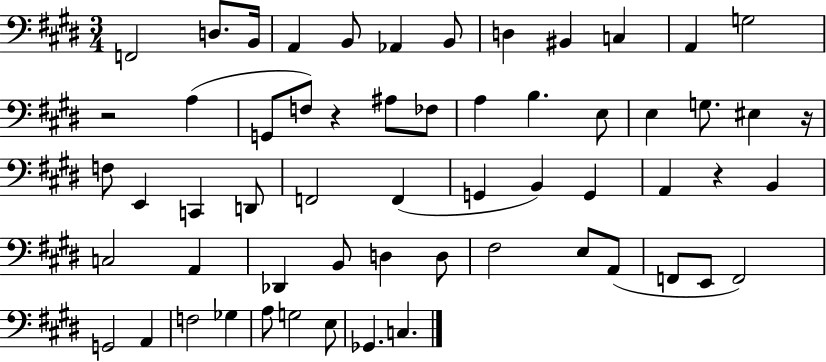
X:1
T:
M:3/4
L:1/8
K:E clef=bass
=F,,4 =D,3/2 B,,/2 | A,,2 B,, _A,,2 B,, | =D,2 ^B,,2 =C,2 | A,,2 =G,4 |
z4 (A,2 | =G,, =F,) z2 ^A, _F, | A,2 B,3 E, | E,2 =G,3/2 ^E,2 z/2 |
=F, E,,2 =C,,2 =D,, | =F,,4 (=F,,2 | =G,,2 B,,2) =G,,2 | A,,2 z2 B,,2 |
=C,4 A,,2 | _D,,2 B,, =D,2 =D, | F,4 E, (A,, | =F,, E,, =F,,4) |
=G,,4 A,,2 | =F,4 _G,2 | A, =G,4 E, | _G,,3 =C,3 |]